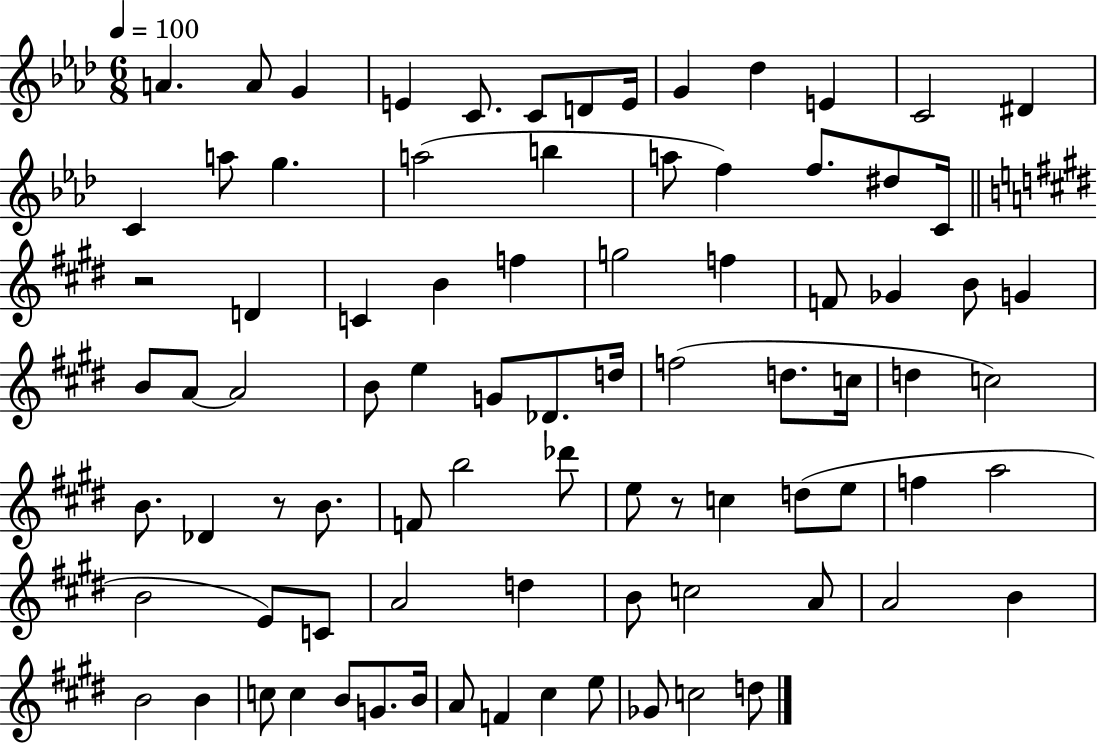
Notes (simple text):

A4/q. A4/e G4/q E4/q C4/e. C4/e D4/e E4/s G4/q Db5/q E4/q C4/h D#4/q C4/q A5/e G5/q. A5/h B5/q A5/e F5/q F5/e. D#5/e C4/s R/h D4/q C4/q B4/q F5/q G5/h F5/q F4/e Gb4/q B4/e G4/q B4/e A4/e A4/h B4/e E5/q G4/e Db4/e. D5/s F5/h D5/e. C5/s D5/q C5/h B4/e. Db4/q R/e B4/e. F4/e B5/h Db6/e E5/e R/e C5/q D5/e E5/e F5/q A5/h B4/h E4/e C4/e A4/h D5/q B4/e C5/h A4/e A4/h B4/q B4/h B4/q C5/e C5/q B4/e G4/e. B4/s A4/e F4/q C#5/q E5/e Gb4/e C5/h D5/e